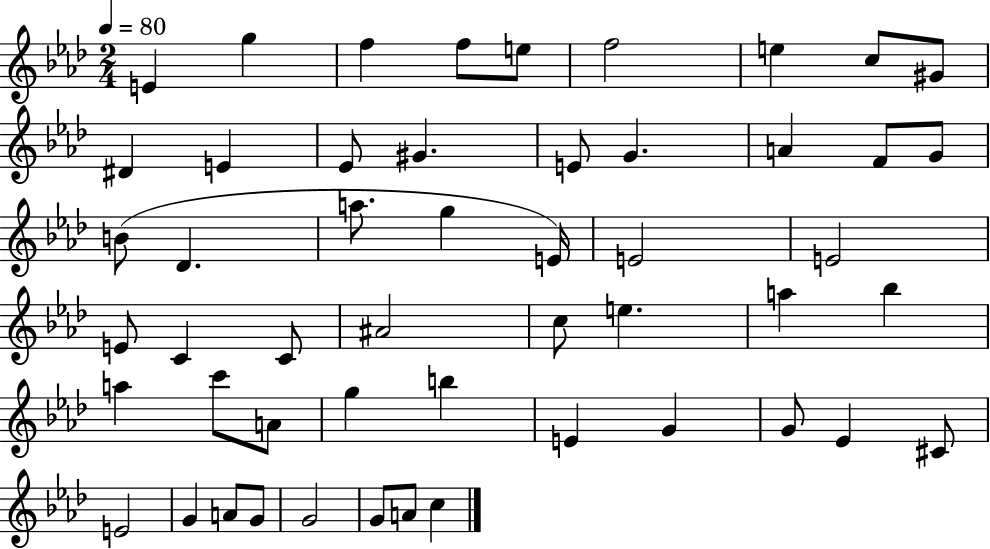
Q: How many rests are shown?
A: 0